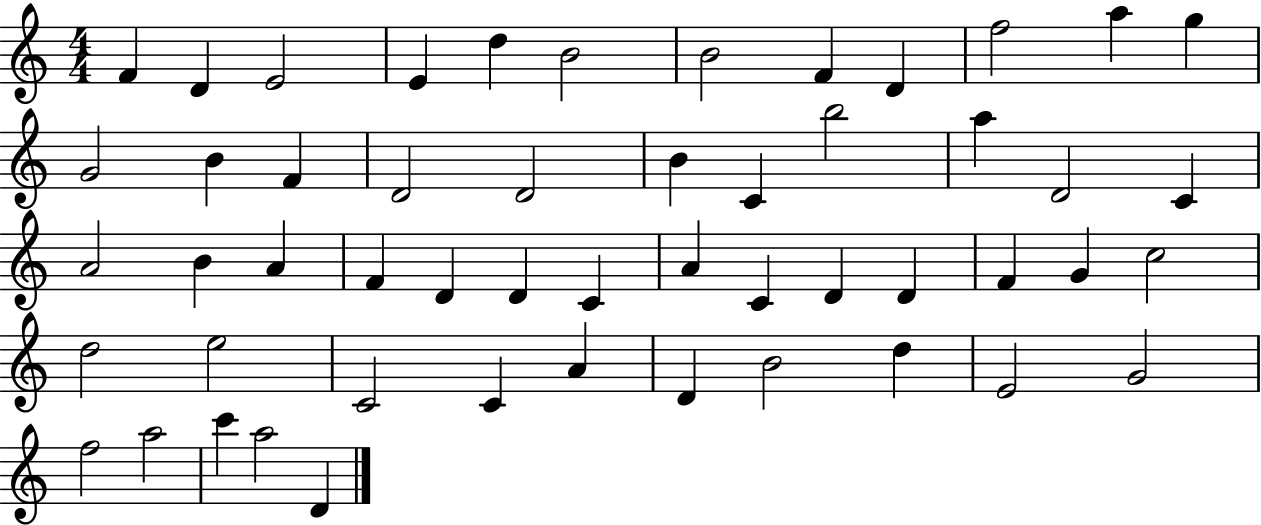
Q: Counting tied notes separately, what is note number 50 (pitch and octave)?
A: C6